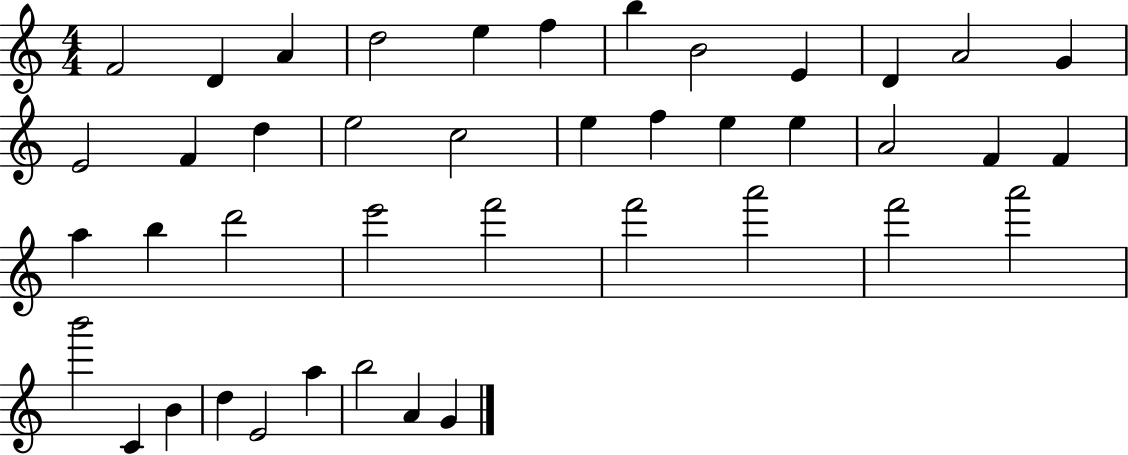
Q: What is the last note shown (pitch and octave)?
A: G4